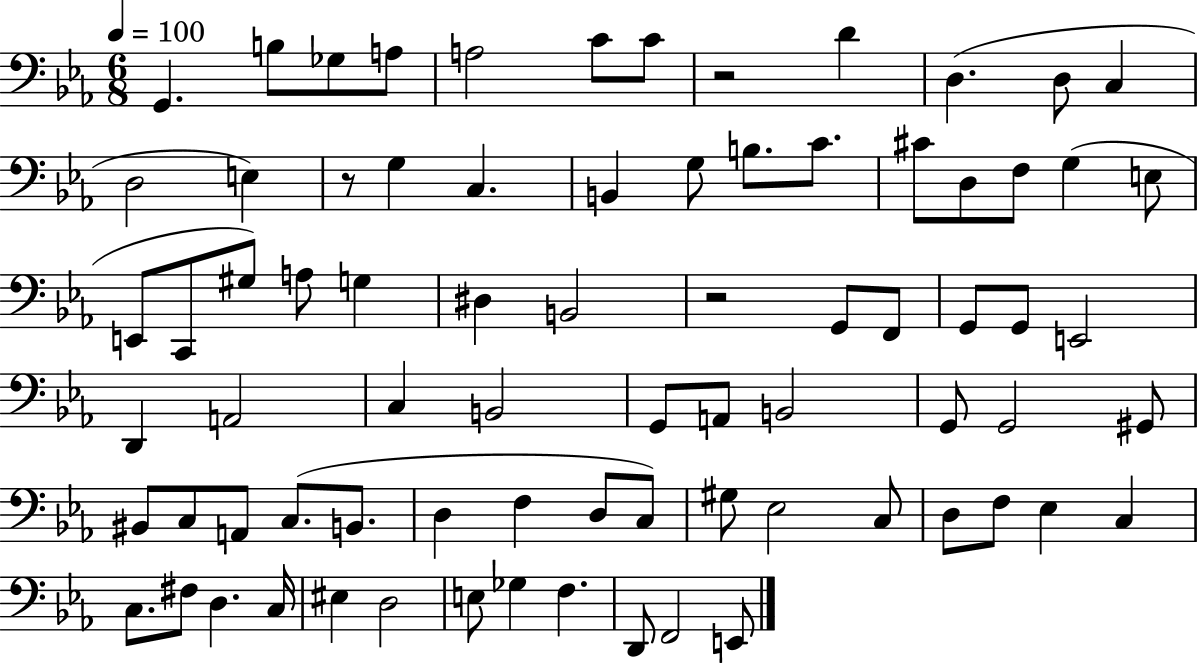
G2/q. B3/e Gb3/e A3/e A3/h C4/e C4/e R/h D4/q D3/q. D3/e C3/q D3/h E3/q R/e G3/q C3/q. B2/q G3/e B3/e. C4/e. C#4/e D3/e F3/e G3/q E3/e E2/e C2/e G#3/e A3/e G3/q D#3/q B2/h R/h G2/e F2/e G2/e G2/e E2/h D2/q A2/h C3/q B2/h G2/e A2/e B2/h G2/e G2/h G#2/e B#2/e C3/e A2/e C3/e. B2/e. D3/q F3/q D3/e C3/e G#3/e Eb3/h C3/e D3/e F3/e Eb3/q C3/q C3/e. F#3/e D3/q. C3/s E#3/q D3/h E3/e Gb3/q F3/q. D2/e F2/h E2/e